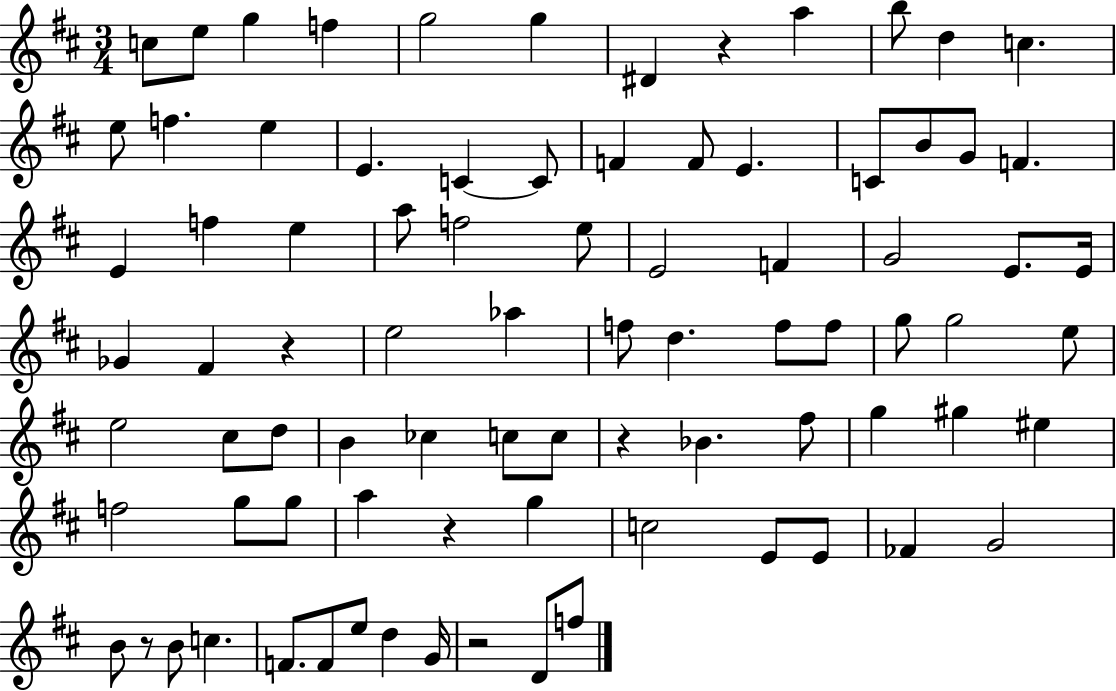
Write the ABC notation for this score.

X:1
T:
M:3/4
L:1/8
K:D
=c e g2 =f2 | g4 g2 | ^D2 z2 a2 | b d2 =c3 |
e =f3 e2 | E3 =C2- =C | =F2 =F E3 | =C B G =F3 |
E2 =f2 e2 | a =f4 e | E4 =F2 | G4 E3/2 E/2 |
_G2 F2 z2 | e4 _a2 | =f d3 =f =f | g g4 e |
e4 c d | B2 _c2 =c =c | z2 _B3 f | g2 ^g2 ^e2 |
=f4 g g | a2 z2 g2 | =c4 E E | _F2 G4 |
B z B =c3 | =F3/2 =F e d2 G/2 | z4 D =f |]